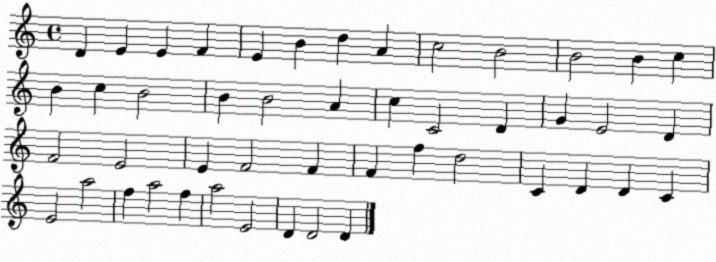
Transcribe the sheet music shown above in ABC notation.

X:1
T:
M:C
L:1/8
K:C
D2 E2 E2 F2 | E2 B2 d2 A2 | c4 B4 | B4 B2 c2 |
B2 c2 B4 | B2 B4 A2 | c2 C4 D2 | G2 E4 D2 |
F4 E4 | E2 F4 F2 | F2 f2 d4 | C2 D2 D2 C2 |
E4 a4 | f2 a4 f2 | a4 E4 | D2 D4 D2 |]